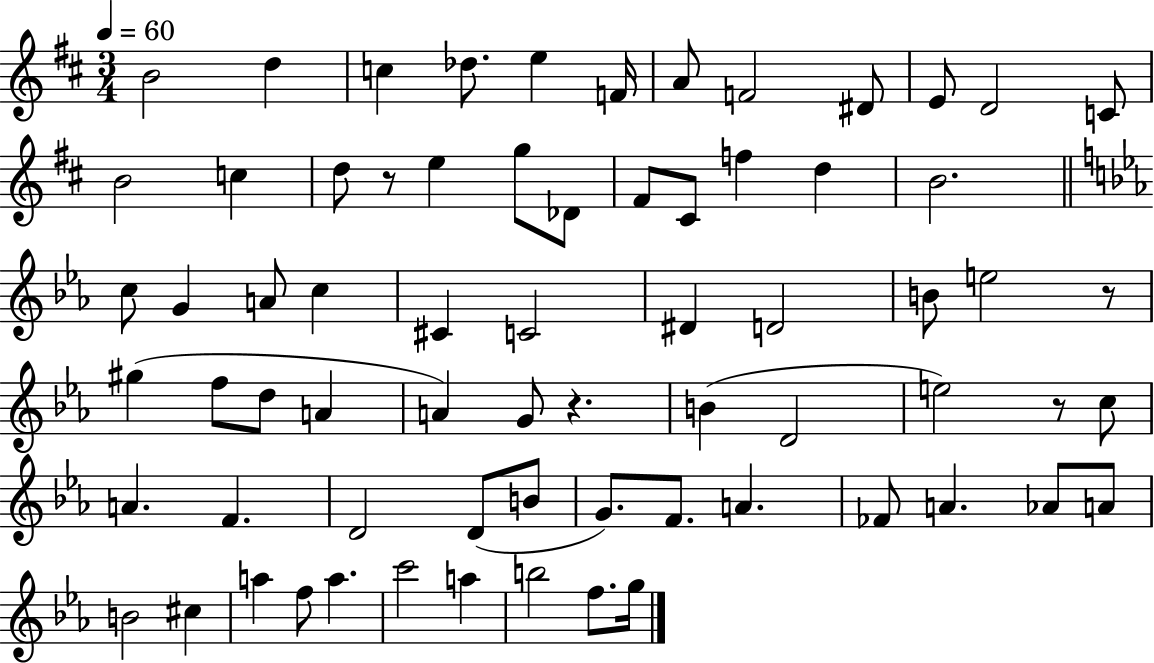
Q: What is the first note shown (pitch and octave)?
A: B4